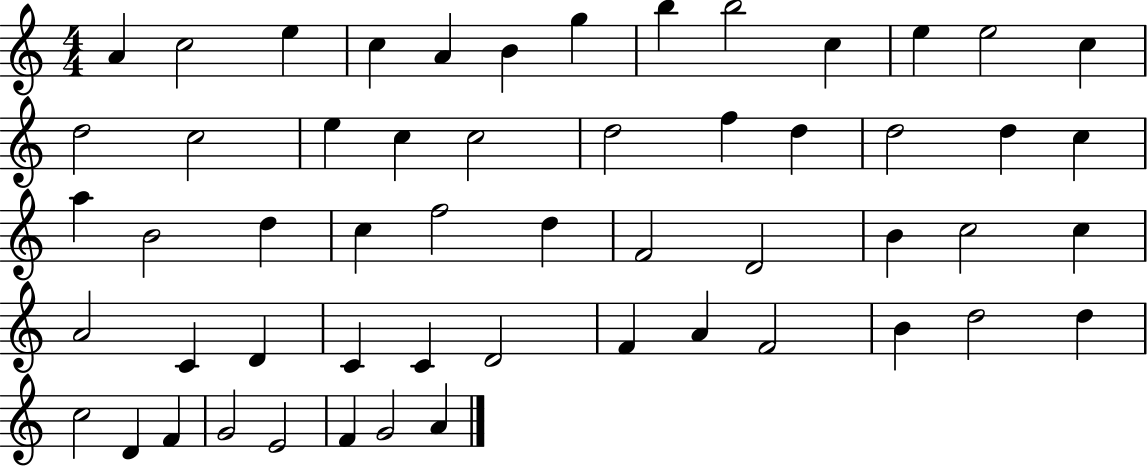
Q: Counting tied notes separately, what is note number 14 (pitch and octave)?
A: D5